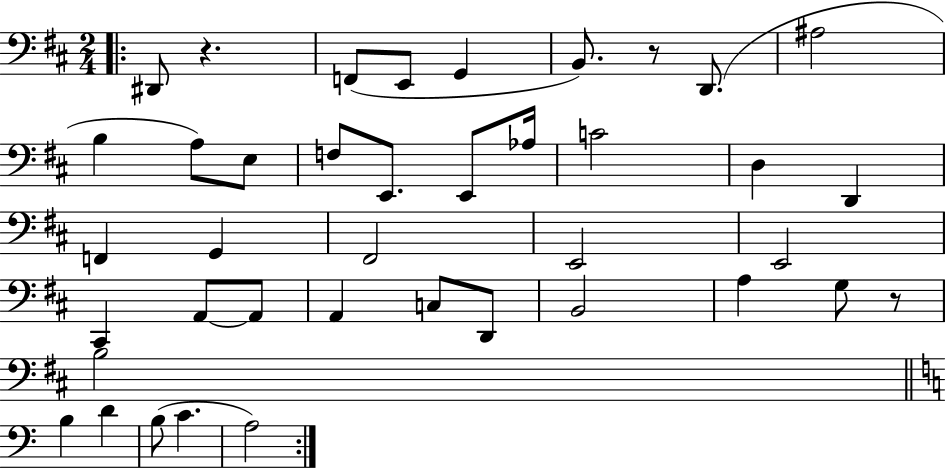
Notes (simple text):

D#2/e R/q. F2/e E2/e G2/q B2/e. R/e D2/e. A#3/h B3/q A3/e E3/e F3/e E2/e. E2/e Ab3/s C4/h D3/q D2/q F2/q G2/q F#2/h E2/h E2/h C#2/q A2/e A2/e A2/q C3/e D2/e B2/h A3/q G3/e R/e B3/h B3/q D4/q B3/e C4/q. A3/h